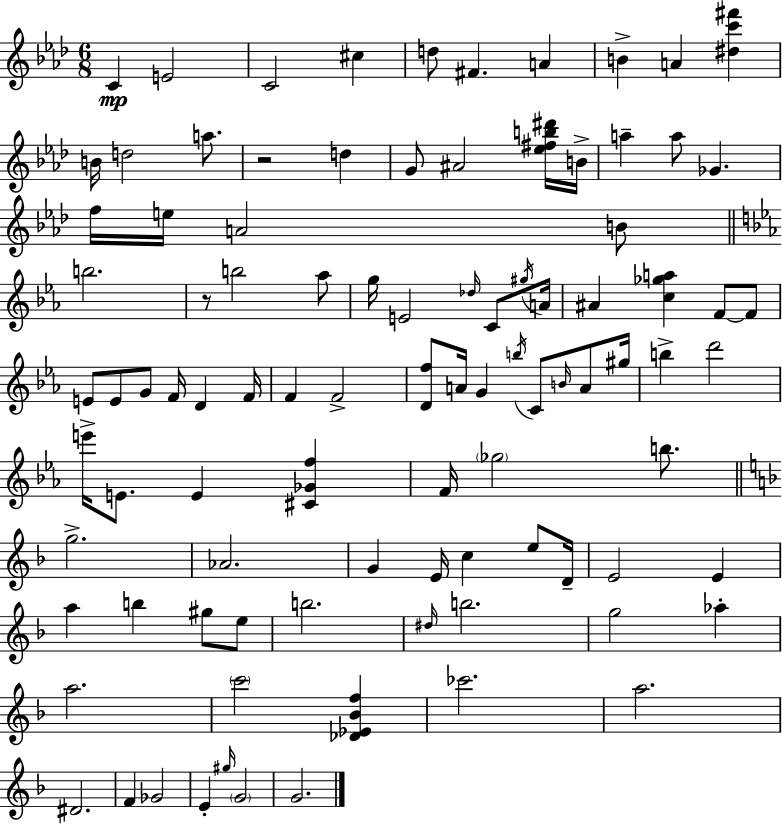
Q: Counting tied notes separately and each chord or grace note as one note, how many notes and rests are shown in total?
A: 95